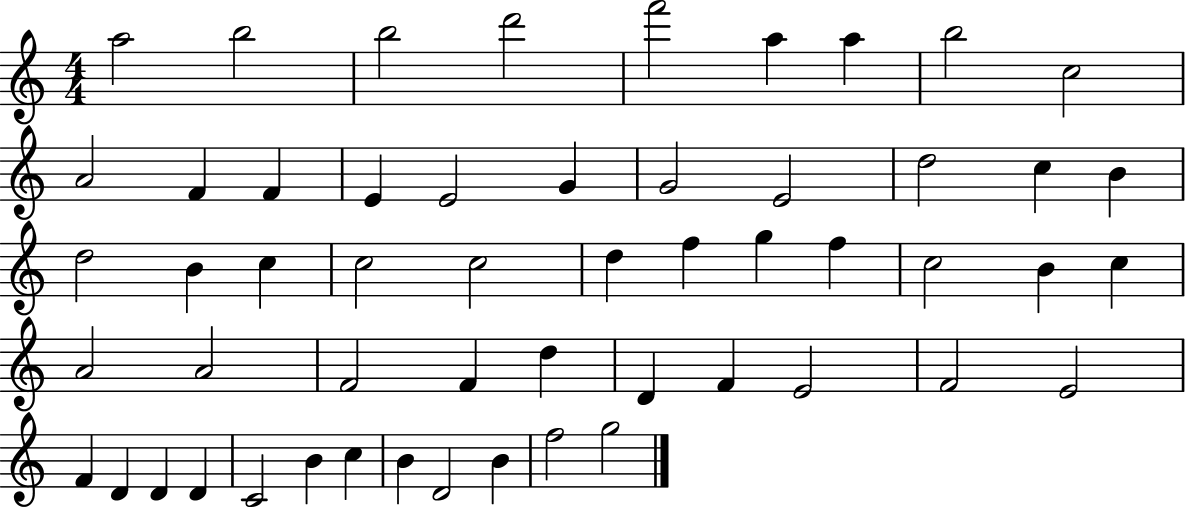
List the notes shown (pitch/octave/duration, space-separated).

A5/h B5/h B5/h D6/h F6/h A5/q A5/q B5/h C5/h A4/h F4/q F4/q E4/q E4/h G4/q G4/h E4/h D5/h C5/q B4/q D5/h B4/q C5/q C5/h C5/h D5/q F5/q G5/q F5/q C5/h B4/q C5/q A4/h A4/h F4/h F4/q D5/q D4/q F4/q E4/h F4/h E4/h F4/q D4/q D4/q D4/q C4/h B4/q C5/q B4/q D4/h B4/q F5/h G5/h